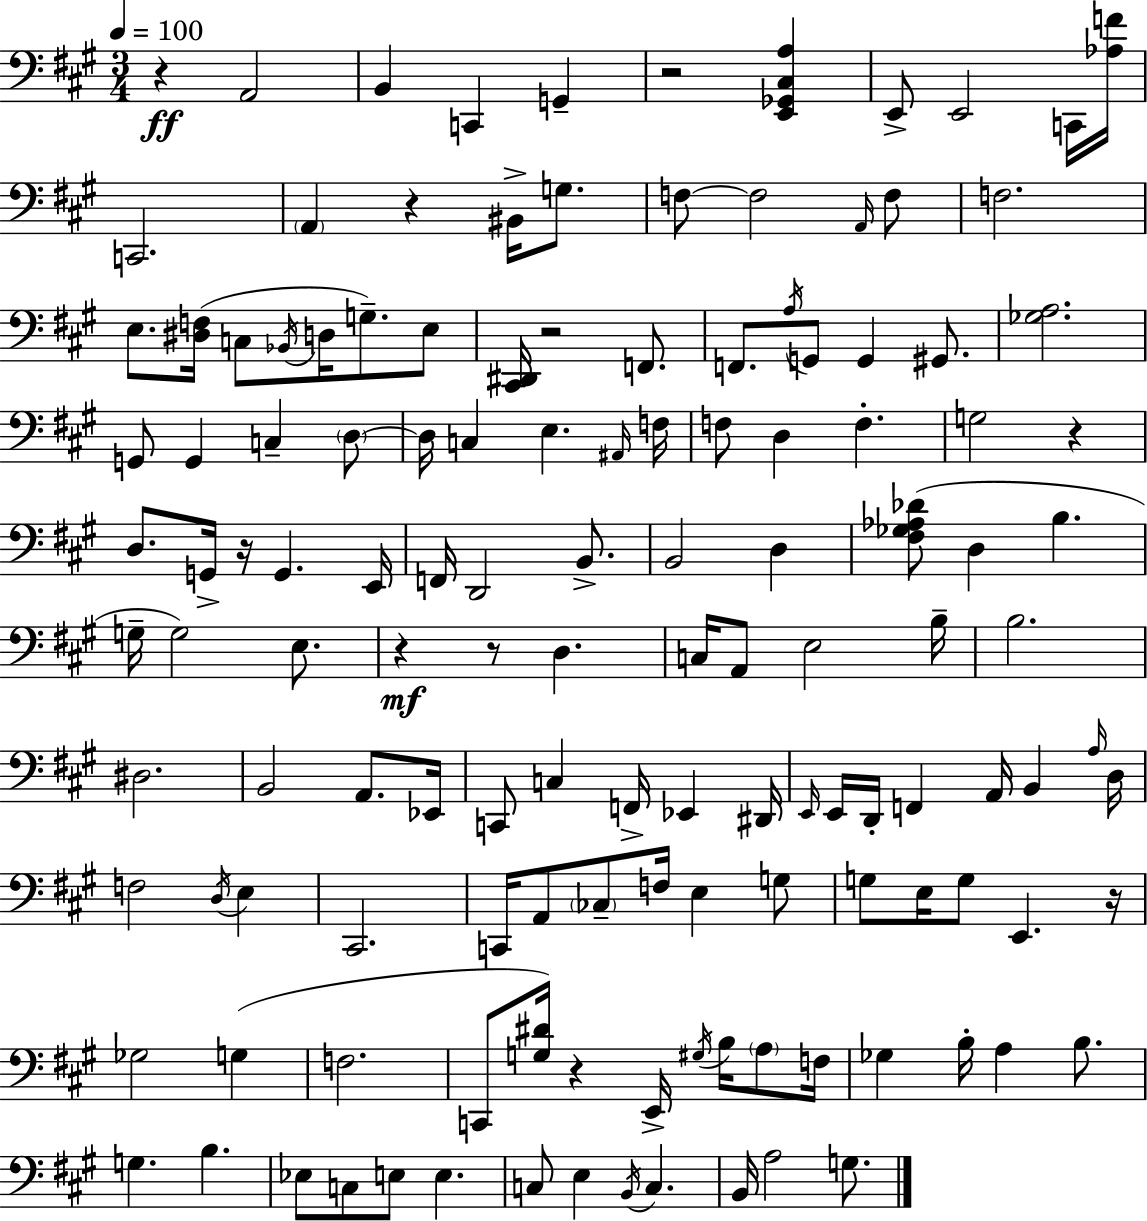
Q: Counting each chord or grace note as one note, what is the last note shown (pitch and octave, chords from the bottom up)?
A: G3